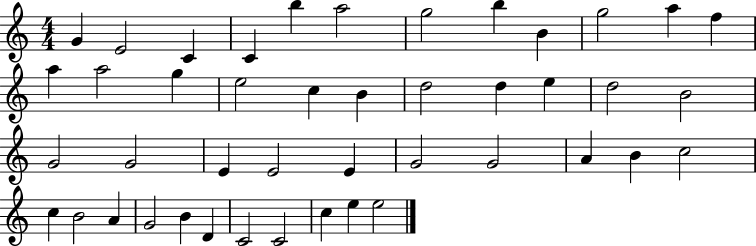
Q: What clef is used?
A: treble